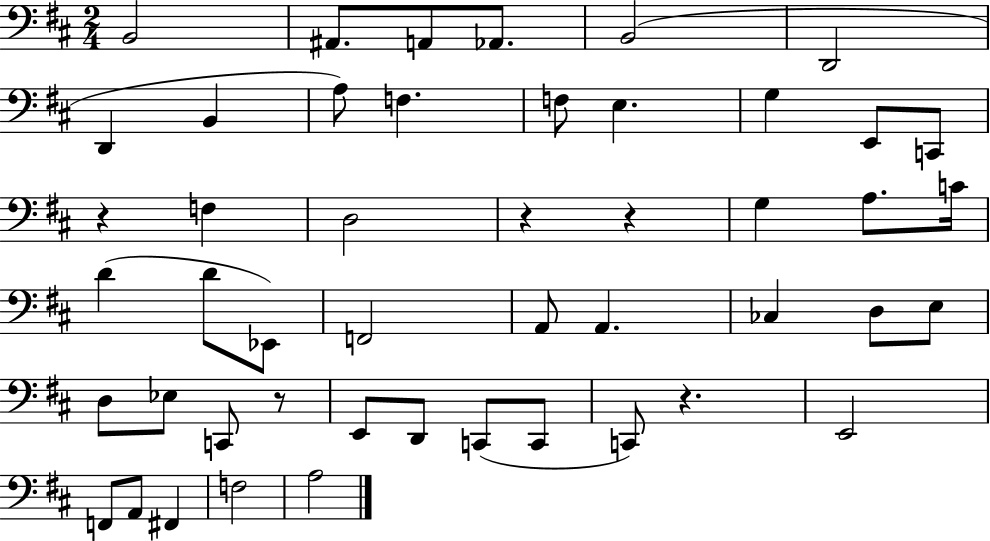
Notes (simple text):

B2/h A#2/e. A2/e Ab2/e. B2/h D2/h D2/q B2/q A3/e F3/q. F3/e E3/q. G3/q E2/e C2/e R/q F3/q D3/h R/q R/q G3/q A3/e. C4/s D4/q D4/e Eb2/e F2/h A2/e A2/q. Cb3/q D3/e E3/e D3/e Eb3/e C2/e R/e E2/e D2/e C2/e C2/e C2/e R/q. E2/h F2/e A2/e F#2/q F3/h A3/h